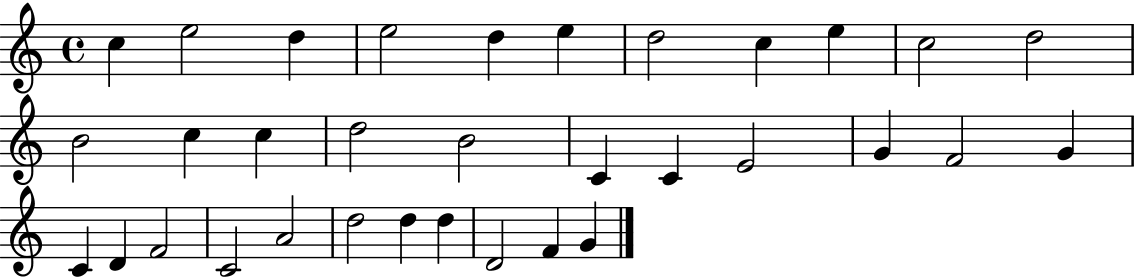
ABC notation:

X:1
T:
M:C
L:1/8
K:C
c2 e4 d2 | e4 d2 e2 | d4 c2 e2 | c4 d4 |
B4 c2 c2 | d4 B4 | C2 C2 E4 | G2 F4 G2 |
C2 D2 F4 | C4 A4 | d4 d2 d2 | D4 F2 G2 |]